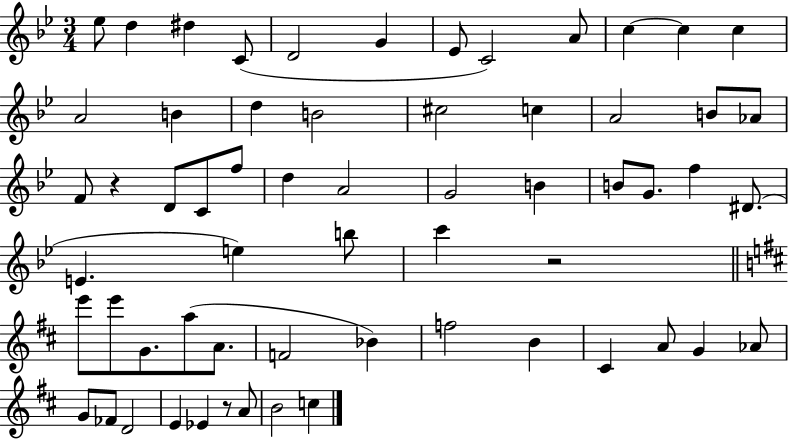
Eb5/e D5/q D#5/q C4/e D4/h G4/q Eb4/e C4/h A4/e C5/q C5/q C5/q A4/h B4/q D5/q B4/h C#5/h C5/q A4/h B4/e Ab4/e F4/e R/q D4/e C4/e F5/e D5/q A4/h G4/h B4/q B4/e G4/e. F5/q D#4/e. E4/q. E5/q B5/e C6/q R/h E6/e E6/e G4/e. A5/e A4/e. F4/h Bb4/q F5/h B4/q C#4/q A4/e G4/q Ab4/e G4/e Fb4/e D4/h E4/q Eb4/q R/e A4/e B4/h C5/q